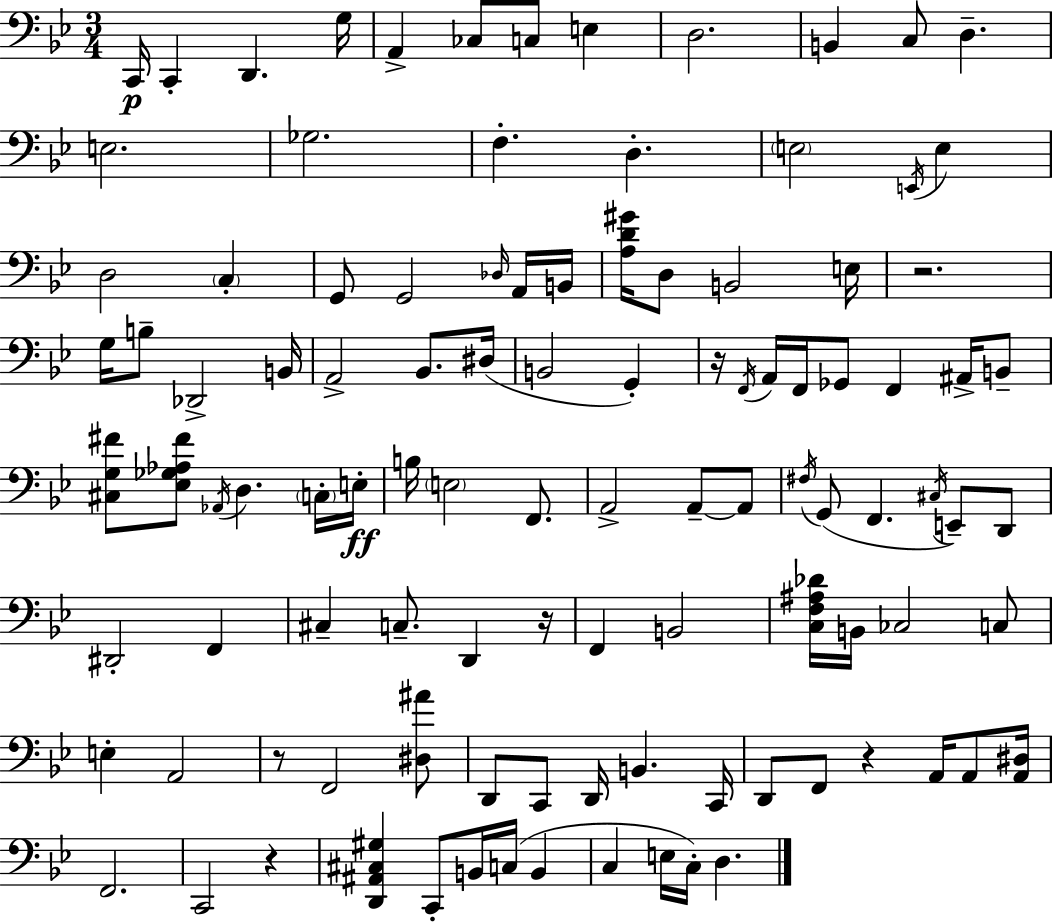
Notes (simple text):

C2/s C2/q D2/q. G3/s A2/q Cb3/e C3/e E3/q D3/h. B2/q C3/e D3/q. E3/h. Gb3/h. F3/q. D3/q. E3/h {E2/s} E3/q D3/h C3/q G2/e G2/h {Db3/s} A2/s B2/s [A3,D4,G#4]/s D3/e B2/h E3/s R/h. G3/s B3/e Db2/h B2/s A2/h Bb2/e. D#3/s B2/h G2/q R/s {F2/s} A2/s F2/s Gb2/e F2/q A#2/s B2/e [C#3,G3,F#4]/e [Eb3,Gb3,Ab3,F#4]/e {Ab2/s} D3/q. C3/s E3/s B3/s E3/h F2/e. A2/h A2/e A2/e {F#3/s} G2/e F2/q. {C#3/s} E2/e D2/e D#2/h F2/q C#3/q C3/e. D2/q R/s F2/q B2/h [C3,F3,A#3,Db4]/s B2/s Cb3/h C3/e E3/q A2/h R/e F2/h [D#3,A#4]/e D2/e C2/e D2/s B2/q. C2/s D2/e F2/e R/q A2/s A2/e [A2,D#3]/s F2/h. C2/h R/q [D2,A#2,C#3,G#3]/q C2/e B2/s C3/s B2/q C3/q E3/s C3/s D3/q.